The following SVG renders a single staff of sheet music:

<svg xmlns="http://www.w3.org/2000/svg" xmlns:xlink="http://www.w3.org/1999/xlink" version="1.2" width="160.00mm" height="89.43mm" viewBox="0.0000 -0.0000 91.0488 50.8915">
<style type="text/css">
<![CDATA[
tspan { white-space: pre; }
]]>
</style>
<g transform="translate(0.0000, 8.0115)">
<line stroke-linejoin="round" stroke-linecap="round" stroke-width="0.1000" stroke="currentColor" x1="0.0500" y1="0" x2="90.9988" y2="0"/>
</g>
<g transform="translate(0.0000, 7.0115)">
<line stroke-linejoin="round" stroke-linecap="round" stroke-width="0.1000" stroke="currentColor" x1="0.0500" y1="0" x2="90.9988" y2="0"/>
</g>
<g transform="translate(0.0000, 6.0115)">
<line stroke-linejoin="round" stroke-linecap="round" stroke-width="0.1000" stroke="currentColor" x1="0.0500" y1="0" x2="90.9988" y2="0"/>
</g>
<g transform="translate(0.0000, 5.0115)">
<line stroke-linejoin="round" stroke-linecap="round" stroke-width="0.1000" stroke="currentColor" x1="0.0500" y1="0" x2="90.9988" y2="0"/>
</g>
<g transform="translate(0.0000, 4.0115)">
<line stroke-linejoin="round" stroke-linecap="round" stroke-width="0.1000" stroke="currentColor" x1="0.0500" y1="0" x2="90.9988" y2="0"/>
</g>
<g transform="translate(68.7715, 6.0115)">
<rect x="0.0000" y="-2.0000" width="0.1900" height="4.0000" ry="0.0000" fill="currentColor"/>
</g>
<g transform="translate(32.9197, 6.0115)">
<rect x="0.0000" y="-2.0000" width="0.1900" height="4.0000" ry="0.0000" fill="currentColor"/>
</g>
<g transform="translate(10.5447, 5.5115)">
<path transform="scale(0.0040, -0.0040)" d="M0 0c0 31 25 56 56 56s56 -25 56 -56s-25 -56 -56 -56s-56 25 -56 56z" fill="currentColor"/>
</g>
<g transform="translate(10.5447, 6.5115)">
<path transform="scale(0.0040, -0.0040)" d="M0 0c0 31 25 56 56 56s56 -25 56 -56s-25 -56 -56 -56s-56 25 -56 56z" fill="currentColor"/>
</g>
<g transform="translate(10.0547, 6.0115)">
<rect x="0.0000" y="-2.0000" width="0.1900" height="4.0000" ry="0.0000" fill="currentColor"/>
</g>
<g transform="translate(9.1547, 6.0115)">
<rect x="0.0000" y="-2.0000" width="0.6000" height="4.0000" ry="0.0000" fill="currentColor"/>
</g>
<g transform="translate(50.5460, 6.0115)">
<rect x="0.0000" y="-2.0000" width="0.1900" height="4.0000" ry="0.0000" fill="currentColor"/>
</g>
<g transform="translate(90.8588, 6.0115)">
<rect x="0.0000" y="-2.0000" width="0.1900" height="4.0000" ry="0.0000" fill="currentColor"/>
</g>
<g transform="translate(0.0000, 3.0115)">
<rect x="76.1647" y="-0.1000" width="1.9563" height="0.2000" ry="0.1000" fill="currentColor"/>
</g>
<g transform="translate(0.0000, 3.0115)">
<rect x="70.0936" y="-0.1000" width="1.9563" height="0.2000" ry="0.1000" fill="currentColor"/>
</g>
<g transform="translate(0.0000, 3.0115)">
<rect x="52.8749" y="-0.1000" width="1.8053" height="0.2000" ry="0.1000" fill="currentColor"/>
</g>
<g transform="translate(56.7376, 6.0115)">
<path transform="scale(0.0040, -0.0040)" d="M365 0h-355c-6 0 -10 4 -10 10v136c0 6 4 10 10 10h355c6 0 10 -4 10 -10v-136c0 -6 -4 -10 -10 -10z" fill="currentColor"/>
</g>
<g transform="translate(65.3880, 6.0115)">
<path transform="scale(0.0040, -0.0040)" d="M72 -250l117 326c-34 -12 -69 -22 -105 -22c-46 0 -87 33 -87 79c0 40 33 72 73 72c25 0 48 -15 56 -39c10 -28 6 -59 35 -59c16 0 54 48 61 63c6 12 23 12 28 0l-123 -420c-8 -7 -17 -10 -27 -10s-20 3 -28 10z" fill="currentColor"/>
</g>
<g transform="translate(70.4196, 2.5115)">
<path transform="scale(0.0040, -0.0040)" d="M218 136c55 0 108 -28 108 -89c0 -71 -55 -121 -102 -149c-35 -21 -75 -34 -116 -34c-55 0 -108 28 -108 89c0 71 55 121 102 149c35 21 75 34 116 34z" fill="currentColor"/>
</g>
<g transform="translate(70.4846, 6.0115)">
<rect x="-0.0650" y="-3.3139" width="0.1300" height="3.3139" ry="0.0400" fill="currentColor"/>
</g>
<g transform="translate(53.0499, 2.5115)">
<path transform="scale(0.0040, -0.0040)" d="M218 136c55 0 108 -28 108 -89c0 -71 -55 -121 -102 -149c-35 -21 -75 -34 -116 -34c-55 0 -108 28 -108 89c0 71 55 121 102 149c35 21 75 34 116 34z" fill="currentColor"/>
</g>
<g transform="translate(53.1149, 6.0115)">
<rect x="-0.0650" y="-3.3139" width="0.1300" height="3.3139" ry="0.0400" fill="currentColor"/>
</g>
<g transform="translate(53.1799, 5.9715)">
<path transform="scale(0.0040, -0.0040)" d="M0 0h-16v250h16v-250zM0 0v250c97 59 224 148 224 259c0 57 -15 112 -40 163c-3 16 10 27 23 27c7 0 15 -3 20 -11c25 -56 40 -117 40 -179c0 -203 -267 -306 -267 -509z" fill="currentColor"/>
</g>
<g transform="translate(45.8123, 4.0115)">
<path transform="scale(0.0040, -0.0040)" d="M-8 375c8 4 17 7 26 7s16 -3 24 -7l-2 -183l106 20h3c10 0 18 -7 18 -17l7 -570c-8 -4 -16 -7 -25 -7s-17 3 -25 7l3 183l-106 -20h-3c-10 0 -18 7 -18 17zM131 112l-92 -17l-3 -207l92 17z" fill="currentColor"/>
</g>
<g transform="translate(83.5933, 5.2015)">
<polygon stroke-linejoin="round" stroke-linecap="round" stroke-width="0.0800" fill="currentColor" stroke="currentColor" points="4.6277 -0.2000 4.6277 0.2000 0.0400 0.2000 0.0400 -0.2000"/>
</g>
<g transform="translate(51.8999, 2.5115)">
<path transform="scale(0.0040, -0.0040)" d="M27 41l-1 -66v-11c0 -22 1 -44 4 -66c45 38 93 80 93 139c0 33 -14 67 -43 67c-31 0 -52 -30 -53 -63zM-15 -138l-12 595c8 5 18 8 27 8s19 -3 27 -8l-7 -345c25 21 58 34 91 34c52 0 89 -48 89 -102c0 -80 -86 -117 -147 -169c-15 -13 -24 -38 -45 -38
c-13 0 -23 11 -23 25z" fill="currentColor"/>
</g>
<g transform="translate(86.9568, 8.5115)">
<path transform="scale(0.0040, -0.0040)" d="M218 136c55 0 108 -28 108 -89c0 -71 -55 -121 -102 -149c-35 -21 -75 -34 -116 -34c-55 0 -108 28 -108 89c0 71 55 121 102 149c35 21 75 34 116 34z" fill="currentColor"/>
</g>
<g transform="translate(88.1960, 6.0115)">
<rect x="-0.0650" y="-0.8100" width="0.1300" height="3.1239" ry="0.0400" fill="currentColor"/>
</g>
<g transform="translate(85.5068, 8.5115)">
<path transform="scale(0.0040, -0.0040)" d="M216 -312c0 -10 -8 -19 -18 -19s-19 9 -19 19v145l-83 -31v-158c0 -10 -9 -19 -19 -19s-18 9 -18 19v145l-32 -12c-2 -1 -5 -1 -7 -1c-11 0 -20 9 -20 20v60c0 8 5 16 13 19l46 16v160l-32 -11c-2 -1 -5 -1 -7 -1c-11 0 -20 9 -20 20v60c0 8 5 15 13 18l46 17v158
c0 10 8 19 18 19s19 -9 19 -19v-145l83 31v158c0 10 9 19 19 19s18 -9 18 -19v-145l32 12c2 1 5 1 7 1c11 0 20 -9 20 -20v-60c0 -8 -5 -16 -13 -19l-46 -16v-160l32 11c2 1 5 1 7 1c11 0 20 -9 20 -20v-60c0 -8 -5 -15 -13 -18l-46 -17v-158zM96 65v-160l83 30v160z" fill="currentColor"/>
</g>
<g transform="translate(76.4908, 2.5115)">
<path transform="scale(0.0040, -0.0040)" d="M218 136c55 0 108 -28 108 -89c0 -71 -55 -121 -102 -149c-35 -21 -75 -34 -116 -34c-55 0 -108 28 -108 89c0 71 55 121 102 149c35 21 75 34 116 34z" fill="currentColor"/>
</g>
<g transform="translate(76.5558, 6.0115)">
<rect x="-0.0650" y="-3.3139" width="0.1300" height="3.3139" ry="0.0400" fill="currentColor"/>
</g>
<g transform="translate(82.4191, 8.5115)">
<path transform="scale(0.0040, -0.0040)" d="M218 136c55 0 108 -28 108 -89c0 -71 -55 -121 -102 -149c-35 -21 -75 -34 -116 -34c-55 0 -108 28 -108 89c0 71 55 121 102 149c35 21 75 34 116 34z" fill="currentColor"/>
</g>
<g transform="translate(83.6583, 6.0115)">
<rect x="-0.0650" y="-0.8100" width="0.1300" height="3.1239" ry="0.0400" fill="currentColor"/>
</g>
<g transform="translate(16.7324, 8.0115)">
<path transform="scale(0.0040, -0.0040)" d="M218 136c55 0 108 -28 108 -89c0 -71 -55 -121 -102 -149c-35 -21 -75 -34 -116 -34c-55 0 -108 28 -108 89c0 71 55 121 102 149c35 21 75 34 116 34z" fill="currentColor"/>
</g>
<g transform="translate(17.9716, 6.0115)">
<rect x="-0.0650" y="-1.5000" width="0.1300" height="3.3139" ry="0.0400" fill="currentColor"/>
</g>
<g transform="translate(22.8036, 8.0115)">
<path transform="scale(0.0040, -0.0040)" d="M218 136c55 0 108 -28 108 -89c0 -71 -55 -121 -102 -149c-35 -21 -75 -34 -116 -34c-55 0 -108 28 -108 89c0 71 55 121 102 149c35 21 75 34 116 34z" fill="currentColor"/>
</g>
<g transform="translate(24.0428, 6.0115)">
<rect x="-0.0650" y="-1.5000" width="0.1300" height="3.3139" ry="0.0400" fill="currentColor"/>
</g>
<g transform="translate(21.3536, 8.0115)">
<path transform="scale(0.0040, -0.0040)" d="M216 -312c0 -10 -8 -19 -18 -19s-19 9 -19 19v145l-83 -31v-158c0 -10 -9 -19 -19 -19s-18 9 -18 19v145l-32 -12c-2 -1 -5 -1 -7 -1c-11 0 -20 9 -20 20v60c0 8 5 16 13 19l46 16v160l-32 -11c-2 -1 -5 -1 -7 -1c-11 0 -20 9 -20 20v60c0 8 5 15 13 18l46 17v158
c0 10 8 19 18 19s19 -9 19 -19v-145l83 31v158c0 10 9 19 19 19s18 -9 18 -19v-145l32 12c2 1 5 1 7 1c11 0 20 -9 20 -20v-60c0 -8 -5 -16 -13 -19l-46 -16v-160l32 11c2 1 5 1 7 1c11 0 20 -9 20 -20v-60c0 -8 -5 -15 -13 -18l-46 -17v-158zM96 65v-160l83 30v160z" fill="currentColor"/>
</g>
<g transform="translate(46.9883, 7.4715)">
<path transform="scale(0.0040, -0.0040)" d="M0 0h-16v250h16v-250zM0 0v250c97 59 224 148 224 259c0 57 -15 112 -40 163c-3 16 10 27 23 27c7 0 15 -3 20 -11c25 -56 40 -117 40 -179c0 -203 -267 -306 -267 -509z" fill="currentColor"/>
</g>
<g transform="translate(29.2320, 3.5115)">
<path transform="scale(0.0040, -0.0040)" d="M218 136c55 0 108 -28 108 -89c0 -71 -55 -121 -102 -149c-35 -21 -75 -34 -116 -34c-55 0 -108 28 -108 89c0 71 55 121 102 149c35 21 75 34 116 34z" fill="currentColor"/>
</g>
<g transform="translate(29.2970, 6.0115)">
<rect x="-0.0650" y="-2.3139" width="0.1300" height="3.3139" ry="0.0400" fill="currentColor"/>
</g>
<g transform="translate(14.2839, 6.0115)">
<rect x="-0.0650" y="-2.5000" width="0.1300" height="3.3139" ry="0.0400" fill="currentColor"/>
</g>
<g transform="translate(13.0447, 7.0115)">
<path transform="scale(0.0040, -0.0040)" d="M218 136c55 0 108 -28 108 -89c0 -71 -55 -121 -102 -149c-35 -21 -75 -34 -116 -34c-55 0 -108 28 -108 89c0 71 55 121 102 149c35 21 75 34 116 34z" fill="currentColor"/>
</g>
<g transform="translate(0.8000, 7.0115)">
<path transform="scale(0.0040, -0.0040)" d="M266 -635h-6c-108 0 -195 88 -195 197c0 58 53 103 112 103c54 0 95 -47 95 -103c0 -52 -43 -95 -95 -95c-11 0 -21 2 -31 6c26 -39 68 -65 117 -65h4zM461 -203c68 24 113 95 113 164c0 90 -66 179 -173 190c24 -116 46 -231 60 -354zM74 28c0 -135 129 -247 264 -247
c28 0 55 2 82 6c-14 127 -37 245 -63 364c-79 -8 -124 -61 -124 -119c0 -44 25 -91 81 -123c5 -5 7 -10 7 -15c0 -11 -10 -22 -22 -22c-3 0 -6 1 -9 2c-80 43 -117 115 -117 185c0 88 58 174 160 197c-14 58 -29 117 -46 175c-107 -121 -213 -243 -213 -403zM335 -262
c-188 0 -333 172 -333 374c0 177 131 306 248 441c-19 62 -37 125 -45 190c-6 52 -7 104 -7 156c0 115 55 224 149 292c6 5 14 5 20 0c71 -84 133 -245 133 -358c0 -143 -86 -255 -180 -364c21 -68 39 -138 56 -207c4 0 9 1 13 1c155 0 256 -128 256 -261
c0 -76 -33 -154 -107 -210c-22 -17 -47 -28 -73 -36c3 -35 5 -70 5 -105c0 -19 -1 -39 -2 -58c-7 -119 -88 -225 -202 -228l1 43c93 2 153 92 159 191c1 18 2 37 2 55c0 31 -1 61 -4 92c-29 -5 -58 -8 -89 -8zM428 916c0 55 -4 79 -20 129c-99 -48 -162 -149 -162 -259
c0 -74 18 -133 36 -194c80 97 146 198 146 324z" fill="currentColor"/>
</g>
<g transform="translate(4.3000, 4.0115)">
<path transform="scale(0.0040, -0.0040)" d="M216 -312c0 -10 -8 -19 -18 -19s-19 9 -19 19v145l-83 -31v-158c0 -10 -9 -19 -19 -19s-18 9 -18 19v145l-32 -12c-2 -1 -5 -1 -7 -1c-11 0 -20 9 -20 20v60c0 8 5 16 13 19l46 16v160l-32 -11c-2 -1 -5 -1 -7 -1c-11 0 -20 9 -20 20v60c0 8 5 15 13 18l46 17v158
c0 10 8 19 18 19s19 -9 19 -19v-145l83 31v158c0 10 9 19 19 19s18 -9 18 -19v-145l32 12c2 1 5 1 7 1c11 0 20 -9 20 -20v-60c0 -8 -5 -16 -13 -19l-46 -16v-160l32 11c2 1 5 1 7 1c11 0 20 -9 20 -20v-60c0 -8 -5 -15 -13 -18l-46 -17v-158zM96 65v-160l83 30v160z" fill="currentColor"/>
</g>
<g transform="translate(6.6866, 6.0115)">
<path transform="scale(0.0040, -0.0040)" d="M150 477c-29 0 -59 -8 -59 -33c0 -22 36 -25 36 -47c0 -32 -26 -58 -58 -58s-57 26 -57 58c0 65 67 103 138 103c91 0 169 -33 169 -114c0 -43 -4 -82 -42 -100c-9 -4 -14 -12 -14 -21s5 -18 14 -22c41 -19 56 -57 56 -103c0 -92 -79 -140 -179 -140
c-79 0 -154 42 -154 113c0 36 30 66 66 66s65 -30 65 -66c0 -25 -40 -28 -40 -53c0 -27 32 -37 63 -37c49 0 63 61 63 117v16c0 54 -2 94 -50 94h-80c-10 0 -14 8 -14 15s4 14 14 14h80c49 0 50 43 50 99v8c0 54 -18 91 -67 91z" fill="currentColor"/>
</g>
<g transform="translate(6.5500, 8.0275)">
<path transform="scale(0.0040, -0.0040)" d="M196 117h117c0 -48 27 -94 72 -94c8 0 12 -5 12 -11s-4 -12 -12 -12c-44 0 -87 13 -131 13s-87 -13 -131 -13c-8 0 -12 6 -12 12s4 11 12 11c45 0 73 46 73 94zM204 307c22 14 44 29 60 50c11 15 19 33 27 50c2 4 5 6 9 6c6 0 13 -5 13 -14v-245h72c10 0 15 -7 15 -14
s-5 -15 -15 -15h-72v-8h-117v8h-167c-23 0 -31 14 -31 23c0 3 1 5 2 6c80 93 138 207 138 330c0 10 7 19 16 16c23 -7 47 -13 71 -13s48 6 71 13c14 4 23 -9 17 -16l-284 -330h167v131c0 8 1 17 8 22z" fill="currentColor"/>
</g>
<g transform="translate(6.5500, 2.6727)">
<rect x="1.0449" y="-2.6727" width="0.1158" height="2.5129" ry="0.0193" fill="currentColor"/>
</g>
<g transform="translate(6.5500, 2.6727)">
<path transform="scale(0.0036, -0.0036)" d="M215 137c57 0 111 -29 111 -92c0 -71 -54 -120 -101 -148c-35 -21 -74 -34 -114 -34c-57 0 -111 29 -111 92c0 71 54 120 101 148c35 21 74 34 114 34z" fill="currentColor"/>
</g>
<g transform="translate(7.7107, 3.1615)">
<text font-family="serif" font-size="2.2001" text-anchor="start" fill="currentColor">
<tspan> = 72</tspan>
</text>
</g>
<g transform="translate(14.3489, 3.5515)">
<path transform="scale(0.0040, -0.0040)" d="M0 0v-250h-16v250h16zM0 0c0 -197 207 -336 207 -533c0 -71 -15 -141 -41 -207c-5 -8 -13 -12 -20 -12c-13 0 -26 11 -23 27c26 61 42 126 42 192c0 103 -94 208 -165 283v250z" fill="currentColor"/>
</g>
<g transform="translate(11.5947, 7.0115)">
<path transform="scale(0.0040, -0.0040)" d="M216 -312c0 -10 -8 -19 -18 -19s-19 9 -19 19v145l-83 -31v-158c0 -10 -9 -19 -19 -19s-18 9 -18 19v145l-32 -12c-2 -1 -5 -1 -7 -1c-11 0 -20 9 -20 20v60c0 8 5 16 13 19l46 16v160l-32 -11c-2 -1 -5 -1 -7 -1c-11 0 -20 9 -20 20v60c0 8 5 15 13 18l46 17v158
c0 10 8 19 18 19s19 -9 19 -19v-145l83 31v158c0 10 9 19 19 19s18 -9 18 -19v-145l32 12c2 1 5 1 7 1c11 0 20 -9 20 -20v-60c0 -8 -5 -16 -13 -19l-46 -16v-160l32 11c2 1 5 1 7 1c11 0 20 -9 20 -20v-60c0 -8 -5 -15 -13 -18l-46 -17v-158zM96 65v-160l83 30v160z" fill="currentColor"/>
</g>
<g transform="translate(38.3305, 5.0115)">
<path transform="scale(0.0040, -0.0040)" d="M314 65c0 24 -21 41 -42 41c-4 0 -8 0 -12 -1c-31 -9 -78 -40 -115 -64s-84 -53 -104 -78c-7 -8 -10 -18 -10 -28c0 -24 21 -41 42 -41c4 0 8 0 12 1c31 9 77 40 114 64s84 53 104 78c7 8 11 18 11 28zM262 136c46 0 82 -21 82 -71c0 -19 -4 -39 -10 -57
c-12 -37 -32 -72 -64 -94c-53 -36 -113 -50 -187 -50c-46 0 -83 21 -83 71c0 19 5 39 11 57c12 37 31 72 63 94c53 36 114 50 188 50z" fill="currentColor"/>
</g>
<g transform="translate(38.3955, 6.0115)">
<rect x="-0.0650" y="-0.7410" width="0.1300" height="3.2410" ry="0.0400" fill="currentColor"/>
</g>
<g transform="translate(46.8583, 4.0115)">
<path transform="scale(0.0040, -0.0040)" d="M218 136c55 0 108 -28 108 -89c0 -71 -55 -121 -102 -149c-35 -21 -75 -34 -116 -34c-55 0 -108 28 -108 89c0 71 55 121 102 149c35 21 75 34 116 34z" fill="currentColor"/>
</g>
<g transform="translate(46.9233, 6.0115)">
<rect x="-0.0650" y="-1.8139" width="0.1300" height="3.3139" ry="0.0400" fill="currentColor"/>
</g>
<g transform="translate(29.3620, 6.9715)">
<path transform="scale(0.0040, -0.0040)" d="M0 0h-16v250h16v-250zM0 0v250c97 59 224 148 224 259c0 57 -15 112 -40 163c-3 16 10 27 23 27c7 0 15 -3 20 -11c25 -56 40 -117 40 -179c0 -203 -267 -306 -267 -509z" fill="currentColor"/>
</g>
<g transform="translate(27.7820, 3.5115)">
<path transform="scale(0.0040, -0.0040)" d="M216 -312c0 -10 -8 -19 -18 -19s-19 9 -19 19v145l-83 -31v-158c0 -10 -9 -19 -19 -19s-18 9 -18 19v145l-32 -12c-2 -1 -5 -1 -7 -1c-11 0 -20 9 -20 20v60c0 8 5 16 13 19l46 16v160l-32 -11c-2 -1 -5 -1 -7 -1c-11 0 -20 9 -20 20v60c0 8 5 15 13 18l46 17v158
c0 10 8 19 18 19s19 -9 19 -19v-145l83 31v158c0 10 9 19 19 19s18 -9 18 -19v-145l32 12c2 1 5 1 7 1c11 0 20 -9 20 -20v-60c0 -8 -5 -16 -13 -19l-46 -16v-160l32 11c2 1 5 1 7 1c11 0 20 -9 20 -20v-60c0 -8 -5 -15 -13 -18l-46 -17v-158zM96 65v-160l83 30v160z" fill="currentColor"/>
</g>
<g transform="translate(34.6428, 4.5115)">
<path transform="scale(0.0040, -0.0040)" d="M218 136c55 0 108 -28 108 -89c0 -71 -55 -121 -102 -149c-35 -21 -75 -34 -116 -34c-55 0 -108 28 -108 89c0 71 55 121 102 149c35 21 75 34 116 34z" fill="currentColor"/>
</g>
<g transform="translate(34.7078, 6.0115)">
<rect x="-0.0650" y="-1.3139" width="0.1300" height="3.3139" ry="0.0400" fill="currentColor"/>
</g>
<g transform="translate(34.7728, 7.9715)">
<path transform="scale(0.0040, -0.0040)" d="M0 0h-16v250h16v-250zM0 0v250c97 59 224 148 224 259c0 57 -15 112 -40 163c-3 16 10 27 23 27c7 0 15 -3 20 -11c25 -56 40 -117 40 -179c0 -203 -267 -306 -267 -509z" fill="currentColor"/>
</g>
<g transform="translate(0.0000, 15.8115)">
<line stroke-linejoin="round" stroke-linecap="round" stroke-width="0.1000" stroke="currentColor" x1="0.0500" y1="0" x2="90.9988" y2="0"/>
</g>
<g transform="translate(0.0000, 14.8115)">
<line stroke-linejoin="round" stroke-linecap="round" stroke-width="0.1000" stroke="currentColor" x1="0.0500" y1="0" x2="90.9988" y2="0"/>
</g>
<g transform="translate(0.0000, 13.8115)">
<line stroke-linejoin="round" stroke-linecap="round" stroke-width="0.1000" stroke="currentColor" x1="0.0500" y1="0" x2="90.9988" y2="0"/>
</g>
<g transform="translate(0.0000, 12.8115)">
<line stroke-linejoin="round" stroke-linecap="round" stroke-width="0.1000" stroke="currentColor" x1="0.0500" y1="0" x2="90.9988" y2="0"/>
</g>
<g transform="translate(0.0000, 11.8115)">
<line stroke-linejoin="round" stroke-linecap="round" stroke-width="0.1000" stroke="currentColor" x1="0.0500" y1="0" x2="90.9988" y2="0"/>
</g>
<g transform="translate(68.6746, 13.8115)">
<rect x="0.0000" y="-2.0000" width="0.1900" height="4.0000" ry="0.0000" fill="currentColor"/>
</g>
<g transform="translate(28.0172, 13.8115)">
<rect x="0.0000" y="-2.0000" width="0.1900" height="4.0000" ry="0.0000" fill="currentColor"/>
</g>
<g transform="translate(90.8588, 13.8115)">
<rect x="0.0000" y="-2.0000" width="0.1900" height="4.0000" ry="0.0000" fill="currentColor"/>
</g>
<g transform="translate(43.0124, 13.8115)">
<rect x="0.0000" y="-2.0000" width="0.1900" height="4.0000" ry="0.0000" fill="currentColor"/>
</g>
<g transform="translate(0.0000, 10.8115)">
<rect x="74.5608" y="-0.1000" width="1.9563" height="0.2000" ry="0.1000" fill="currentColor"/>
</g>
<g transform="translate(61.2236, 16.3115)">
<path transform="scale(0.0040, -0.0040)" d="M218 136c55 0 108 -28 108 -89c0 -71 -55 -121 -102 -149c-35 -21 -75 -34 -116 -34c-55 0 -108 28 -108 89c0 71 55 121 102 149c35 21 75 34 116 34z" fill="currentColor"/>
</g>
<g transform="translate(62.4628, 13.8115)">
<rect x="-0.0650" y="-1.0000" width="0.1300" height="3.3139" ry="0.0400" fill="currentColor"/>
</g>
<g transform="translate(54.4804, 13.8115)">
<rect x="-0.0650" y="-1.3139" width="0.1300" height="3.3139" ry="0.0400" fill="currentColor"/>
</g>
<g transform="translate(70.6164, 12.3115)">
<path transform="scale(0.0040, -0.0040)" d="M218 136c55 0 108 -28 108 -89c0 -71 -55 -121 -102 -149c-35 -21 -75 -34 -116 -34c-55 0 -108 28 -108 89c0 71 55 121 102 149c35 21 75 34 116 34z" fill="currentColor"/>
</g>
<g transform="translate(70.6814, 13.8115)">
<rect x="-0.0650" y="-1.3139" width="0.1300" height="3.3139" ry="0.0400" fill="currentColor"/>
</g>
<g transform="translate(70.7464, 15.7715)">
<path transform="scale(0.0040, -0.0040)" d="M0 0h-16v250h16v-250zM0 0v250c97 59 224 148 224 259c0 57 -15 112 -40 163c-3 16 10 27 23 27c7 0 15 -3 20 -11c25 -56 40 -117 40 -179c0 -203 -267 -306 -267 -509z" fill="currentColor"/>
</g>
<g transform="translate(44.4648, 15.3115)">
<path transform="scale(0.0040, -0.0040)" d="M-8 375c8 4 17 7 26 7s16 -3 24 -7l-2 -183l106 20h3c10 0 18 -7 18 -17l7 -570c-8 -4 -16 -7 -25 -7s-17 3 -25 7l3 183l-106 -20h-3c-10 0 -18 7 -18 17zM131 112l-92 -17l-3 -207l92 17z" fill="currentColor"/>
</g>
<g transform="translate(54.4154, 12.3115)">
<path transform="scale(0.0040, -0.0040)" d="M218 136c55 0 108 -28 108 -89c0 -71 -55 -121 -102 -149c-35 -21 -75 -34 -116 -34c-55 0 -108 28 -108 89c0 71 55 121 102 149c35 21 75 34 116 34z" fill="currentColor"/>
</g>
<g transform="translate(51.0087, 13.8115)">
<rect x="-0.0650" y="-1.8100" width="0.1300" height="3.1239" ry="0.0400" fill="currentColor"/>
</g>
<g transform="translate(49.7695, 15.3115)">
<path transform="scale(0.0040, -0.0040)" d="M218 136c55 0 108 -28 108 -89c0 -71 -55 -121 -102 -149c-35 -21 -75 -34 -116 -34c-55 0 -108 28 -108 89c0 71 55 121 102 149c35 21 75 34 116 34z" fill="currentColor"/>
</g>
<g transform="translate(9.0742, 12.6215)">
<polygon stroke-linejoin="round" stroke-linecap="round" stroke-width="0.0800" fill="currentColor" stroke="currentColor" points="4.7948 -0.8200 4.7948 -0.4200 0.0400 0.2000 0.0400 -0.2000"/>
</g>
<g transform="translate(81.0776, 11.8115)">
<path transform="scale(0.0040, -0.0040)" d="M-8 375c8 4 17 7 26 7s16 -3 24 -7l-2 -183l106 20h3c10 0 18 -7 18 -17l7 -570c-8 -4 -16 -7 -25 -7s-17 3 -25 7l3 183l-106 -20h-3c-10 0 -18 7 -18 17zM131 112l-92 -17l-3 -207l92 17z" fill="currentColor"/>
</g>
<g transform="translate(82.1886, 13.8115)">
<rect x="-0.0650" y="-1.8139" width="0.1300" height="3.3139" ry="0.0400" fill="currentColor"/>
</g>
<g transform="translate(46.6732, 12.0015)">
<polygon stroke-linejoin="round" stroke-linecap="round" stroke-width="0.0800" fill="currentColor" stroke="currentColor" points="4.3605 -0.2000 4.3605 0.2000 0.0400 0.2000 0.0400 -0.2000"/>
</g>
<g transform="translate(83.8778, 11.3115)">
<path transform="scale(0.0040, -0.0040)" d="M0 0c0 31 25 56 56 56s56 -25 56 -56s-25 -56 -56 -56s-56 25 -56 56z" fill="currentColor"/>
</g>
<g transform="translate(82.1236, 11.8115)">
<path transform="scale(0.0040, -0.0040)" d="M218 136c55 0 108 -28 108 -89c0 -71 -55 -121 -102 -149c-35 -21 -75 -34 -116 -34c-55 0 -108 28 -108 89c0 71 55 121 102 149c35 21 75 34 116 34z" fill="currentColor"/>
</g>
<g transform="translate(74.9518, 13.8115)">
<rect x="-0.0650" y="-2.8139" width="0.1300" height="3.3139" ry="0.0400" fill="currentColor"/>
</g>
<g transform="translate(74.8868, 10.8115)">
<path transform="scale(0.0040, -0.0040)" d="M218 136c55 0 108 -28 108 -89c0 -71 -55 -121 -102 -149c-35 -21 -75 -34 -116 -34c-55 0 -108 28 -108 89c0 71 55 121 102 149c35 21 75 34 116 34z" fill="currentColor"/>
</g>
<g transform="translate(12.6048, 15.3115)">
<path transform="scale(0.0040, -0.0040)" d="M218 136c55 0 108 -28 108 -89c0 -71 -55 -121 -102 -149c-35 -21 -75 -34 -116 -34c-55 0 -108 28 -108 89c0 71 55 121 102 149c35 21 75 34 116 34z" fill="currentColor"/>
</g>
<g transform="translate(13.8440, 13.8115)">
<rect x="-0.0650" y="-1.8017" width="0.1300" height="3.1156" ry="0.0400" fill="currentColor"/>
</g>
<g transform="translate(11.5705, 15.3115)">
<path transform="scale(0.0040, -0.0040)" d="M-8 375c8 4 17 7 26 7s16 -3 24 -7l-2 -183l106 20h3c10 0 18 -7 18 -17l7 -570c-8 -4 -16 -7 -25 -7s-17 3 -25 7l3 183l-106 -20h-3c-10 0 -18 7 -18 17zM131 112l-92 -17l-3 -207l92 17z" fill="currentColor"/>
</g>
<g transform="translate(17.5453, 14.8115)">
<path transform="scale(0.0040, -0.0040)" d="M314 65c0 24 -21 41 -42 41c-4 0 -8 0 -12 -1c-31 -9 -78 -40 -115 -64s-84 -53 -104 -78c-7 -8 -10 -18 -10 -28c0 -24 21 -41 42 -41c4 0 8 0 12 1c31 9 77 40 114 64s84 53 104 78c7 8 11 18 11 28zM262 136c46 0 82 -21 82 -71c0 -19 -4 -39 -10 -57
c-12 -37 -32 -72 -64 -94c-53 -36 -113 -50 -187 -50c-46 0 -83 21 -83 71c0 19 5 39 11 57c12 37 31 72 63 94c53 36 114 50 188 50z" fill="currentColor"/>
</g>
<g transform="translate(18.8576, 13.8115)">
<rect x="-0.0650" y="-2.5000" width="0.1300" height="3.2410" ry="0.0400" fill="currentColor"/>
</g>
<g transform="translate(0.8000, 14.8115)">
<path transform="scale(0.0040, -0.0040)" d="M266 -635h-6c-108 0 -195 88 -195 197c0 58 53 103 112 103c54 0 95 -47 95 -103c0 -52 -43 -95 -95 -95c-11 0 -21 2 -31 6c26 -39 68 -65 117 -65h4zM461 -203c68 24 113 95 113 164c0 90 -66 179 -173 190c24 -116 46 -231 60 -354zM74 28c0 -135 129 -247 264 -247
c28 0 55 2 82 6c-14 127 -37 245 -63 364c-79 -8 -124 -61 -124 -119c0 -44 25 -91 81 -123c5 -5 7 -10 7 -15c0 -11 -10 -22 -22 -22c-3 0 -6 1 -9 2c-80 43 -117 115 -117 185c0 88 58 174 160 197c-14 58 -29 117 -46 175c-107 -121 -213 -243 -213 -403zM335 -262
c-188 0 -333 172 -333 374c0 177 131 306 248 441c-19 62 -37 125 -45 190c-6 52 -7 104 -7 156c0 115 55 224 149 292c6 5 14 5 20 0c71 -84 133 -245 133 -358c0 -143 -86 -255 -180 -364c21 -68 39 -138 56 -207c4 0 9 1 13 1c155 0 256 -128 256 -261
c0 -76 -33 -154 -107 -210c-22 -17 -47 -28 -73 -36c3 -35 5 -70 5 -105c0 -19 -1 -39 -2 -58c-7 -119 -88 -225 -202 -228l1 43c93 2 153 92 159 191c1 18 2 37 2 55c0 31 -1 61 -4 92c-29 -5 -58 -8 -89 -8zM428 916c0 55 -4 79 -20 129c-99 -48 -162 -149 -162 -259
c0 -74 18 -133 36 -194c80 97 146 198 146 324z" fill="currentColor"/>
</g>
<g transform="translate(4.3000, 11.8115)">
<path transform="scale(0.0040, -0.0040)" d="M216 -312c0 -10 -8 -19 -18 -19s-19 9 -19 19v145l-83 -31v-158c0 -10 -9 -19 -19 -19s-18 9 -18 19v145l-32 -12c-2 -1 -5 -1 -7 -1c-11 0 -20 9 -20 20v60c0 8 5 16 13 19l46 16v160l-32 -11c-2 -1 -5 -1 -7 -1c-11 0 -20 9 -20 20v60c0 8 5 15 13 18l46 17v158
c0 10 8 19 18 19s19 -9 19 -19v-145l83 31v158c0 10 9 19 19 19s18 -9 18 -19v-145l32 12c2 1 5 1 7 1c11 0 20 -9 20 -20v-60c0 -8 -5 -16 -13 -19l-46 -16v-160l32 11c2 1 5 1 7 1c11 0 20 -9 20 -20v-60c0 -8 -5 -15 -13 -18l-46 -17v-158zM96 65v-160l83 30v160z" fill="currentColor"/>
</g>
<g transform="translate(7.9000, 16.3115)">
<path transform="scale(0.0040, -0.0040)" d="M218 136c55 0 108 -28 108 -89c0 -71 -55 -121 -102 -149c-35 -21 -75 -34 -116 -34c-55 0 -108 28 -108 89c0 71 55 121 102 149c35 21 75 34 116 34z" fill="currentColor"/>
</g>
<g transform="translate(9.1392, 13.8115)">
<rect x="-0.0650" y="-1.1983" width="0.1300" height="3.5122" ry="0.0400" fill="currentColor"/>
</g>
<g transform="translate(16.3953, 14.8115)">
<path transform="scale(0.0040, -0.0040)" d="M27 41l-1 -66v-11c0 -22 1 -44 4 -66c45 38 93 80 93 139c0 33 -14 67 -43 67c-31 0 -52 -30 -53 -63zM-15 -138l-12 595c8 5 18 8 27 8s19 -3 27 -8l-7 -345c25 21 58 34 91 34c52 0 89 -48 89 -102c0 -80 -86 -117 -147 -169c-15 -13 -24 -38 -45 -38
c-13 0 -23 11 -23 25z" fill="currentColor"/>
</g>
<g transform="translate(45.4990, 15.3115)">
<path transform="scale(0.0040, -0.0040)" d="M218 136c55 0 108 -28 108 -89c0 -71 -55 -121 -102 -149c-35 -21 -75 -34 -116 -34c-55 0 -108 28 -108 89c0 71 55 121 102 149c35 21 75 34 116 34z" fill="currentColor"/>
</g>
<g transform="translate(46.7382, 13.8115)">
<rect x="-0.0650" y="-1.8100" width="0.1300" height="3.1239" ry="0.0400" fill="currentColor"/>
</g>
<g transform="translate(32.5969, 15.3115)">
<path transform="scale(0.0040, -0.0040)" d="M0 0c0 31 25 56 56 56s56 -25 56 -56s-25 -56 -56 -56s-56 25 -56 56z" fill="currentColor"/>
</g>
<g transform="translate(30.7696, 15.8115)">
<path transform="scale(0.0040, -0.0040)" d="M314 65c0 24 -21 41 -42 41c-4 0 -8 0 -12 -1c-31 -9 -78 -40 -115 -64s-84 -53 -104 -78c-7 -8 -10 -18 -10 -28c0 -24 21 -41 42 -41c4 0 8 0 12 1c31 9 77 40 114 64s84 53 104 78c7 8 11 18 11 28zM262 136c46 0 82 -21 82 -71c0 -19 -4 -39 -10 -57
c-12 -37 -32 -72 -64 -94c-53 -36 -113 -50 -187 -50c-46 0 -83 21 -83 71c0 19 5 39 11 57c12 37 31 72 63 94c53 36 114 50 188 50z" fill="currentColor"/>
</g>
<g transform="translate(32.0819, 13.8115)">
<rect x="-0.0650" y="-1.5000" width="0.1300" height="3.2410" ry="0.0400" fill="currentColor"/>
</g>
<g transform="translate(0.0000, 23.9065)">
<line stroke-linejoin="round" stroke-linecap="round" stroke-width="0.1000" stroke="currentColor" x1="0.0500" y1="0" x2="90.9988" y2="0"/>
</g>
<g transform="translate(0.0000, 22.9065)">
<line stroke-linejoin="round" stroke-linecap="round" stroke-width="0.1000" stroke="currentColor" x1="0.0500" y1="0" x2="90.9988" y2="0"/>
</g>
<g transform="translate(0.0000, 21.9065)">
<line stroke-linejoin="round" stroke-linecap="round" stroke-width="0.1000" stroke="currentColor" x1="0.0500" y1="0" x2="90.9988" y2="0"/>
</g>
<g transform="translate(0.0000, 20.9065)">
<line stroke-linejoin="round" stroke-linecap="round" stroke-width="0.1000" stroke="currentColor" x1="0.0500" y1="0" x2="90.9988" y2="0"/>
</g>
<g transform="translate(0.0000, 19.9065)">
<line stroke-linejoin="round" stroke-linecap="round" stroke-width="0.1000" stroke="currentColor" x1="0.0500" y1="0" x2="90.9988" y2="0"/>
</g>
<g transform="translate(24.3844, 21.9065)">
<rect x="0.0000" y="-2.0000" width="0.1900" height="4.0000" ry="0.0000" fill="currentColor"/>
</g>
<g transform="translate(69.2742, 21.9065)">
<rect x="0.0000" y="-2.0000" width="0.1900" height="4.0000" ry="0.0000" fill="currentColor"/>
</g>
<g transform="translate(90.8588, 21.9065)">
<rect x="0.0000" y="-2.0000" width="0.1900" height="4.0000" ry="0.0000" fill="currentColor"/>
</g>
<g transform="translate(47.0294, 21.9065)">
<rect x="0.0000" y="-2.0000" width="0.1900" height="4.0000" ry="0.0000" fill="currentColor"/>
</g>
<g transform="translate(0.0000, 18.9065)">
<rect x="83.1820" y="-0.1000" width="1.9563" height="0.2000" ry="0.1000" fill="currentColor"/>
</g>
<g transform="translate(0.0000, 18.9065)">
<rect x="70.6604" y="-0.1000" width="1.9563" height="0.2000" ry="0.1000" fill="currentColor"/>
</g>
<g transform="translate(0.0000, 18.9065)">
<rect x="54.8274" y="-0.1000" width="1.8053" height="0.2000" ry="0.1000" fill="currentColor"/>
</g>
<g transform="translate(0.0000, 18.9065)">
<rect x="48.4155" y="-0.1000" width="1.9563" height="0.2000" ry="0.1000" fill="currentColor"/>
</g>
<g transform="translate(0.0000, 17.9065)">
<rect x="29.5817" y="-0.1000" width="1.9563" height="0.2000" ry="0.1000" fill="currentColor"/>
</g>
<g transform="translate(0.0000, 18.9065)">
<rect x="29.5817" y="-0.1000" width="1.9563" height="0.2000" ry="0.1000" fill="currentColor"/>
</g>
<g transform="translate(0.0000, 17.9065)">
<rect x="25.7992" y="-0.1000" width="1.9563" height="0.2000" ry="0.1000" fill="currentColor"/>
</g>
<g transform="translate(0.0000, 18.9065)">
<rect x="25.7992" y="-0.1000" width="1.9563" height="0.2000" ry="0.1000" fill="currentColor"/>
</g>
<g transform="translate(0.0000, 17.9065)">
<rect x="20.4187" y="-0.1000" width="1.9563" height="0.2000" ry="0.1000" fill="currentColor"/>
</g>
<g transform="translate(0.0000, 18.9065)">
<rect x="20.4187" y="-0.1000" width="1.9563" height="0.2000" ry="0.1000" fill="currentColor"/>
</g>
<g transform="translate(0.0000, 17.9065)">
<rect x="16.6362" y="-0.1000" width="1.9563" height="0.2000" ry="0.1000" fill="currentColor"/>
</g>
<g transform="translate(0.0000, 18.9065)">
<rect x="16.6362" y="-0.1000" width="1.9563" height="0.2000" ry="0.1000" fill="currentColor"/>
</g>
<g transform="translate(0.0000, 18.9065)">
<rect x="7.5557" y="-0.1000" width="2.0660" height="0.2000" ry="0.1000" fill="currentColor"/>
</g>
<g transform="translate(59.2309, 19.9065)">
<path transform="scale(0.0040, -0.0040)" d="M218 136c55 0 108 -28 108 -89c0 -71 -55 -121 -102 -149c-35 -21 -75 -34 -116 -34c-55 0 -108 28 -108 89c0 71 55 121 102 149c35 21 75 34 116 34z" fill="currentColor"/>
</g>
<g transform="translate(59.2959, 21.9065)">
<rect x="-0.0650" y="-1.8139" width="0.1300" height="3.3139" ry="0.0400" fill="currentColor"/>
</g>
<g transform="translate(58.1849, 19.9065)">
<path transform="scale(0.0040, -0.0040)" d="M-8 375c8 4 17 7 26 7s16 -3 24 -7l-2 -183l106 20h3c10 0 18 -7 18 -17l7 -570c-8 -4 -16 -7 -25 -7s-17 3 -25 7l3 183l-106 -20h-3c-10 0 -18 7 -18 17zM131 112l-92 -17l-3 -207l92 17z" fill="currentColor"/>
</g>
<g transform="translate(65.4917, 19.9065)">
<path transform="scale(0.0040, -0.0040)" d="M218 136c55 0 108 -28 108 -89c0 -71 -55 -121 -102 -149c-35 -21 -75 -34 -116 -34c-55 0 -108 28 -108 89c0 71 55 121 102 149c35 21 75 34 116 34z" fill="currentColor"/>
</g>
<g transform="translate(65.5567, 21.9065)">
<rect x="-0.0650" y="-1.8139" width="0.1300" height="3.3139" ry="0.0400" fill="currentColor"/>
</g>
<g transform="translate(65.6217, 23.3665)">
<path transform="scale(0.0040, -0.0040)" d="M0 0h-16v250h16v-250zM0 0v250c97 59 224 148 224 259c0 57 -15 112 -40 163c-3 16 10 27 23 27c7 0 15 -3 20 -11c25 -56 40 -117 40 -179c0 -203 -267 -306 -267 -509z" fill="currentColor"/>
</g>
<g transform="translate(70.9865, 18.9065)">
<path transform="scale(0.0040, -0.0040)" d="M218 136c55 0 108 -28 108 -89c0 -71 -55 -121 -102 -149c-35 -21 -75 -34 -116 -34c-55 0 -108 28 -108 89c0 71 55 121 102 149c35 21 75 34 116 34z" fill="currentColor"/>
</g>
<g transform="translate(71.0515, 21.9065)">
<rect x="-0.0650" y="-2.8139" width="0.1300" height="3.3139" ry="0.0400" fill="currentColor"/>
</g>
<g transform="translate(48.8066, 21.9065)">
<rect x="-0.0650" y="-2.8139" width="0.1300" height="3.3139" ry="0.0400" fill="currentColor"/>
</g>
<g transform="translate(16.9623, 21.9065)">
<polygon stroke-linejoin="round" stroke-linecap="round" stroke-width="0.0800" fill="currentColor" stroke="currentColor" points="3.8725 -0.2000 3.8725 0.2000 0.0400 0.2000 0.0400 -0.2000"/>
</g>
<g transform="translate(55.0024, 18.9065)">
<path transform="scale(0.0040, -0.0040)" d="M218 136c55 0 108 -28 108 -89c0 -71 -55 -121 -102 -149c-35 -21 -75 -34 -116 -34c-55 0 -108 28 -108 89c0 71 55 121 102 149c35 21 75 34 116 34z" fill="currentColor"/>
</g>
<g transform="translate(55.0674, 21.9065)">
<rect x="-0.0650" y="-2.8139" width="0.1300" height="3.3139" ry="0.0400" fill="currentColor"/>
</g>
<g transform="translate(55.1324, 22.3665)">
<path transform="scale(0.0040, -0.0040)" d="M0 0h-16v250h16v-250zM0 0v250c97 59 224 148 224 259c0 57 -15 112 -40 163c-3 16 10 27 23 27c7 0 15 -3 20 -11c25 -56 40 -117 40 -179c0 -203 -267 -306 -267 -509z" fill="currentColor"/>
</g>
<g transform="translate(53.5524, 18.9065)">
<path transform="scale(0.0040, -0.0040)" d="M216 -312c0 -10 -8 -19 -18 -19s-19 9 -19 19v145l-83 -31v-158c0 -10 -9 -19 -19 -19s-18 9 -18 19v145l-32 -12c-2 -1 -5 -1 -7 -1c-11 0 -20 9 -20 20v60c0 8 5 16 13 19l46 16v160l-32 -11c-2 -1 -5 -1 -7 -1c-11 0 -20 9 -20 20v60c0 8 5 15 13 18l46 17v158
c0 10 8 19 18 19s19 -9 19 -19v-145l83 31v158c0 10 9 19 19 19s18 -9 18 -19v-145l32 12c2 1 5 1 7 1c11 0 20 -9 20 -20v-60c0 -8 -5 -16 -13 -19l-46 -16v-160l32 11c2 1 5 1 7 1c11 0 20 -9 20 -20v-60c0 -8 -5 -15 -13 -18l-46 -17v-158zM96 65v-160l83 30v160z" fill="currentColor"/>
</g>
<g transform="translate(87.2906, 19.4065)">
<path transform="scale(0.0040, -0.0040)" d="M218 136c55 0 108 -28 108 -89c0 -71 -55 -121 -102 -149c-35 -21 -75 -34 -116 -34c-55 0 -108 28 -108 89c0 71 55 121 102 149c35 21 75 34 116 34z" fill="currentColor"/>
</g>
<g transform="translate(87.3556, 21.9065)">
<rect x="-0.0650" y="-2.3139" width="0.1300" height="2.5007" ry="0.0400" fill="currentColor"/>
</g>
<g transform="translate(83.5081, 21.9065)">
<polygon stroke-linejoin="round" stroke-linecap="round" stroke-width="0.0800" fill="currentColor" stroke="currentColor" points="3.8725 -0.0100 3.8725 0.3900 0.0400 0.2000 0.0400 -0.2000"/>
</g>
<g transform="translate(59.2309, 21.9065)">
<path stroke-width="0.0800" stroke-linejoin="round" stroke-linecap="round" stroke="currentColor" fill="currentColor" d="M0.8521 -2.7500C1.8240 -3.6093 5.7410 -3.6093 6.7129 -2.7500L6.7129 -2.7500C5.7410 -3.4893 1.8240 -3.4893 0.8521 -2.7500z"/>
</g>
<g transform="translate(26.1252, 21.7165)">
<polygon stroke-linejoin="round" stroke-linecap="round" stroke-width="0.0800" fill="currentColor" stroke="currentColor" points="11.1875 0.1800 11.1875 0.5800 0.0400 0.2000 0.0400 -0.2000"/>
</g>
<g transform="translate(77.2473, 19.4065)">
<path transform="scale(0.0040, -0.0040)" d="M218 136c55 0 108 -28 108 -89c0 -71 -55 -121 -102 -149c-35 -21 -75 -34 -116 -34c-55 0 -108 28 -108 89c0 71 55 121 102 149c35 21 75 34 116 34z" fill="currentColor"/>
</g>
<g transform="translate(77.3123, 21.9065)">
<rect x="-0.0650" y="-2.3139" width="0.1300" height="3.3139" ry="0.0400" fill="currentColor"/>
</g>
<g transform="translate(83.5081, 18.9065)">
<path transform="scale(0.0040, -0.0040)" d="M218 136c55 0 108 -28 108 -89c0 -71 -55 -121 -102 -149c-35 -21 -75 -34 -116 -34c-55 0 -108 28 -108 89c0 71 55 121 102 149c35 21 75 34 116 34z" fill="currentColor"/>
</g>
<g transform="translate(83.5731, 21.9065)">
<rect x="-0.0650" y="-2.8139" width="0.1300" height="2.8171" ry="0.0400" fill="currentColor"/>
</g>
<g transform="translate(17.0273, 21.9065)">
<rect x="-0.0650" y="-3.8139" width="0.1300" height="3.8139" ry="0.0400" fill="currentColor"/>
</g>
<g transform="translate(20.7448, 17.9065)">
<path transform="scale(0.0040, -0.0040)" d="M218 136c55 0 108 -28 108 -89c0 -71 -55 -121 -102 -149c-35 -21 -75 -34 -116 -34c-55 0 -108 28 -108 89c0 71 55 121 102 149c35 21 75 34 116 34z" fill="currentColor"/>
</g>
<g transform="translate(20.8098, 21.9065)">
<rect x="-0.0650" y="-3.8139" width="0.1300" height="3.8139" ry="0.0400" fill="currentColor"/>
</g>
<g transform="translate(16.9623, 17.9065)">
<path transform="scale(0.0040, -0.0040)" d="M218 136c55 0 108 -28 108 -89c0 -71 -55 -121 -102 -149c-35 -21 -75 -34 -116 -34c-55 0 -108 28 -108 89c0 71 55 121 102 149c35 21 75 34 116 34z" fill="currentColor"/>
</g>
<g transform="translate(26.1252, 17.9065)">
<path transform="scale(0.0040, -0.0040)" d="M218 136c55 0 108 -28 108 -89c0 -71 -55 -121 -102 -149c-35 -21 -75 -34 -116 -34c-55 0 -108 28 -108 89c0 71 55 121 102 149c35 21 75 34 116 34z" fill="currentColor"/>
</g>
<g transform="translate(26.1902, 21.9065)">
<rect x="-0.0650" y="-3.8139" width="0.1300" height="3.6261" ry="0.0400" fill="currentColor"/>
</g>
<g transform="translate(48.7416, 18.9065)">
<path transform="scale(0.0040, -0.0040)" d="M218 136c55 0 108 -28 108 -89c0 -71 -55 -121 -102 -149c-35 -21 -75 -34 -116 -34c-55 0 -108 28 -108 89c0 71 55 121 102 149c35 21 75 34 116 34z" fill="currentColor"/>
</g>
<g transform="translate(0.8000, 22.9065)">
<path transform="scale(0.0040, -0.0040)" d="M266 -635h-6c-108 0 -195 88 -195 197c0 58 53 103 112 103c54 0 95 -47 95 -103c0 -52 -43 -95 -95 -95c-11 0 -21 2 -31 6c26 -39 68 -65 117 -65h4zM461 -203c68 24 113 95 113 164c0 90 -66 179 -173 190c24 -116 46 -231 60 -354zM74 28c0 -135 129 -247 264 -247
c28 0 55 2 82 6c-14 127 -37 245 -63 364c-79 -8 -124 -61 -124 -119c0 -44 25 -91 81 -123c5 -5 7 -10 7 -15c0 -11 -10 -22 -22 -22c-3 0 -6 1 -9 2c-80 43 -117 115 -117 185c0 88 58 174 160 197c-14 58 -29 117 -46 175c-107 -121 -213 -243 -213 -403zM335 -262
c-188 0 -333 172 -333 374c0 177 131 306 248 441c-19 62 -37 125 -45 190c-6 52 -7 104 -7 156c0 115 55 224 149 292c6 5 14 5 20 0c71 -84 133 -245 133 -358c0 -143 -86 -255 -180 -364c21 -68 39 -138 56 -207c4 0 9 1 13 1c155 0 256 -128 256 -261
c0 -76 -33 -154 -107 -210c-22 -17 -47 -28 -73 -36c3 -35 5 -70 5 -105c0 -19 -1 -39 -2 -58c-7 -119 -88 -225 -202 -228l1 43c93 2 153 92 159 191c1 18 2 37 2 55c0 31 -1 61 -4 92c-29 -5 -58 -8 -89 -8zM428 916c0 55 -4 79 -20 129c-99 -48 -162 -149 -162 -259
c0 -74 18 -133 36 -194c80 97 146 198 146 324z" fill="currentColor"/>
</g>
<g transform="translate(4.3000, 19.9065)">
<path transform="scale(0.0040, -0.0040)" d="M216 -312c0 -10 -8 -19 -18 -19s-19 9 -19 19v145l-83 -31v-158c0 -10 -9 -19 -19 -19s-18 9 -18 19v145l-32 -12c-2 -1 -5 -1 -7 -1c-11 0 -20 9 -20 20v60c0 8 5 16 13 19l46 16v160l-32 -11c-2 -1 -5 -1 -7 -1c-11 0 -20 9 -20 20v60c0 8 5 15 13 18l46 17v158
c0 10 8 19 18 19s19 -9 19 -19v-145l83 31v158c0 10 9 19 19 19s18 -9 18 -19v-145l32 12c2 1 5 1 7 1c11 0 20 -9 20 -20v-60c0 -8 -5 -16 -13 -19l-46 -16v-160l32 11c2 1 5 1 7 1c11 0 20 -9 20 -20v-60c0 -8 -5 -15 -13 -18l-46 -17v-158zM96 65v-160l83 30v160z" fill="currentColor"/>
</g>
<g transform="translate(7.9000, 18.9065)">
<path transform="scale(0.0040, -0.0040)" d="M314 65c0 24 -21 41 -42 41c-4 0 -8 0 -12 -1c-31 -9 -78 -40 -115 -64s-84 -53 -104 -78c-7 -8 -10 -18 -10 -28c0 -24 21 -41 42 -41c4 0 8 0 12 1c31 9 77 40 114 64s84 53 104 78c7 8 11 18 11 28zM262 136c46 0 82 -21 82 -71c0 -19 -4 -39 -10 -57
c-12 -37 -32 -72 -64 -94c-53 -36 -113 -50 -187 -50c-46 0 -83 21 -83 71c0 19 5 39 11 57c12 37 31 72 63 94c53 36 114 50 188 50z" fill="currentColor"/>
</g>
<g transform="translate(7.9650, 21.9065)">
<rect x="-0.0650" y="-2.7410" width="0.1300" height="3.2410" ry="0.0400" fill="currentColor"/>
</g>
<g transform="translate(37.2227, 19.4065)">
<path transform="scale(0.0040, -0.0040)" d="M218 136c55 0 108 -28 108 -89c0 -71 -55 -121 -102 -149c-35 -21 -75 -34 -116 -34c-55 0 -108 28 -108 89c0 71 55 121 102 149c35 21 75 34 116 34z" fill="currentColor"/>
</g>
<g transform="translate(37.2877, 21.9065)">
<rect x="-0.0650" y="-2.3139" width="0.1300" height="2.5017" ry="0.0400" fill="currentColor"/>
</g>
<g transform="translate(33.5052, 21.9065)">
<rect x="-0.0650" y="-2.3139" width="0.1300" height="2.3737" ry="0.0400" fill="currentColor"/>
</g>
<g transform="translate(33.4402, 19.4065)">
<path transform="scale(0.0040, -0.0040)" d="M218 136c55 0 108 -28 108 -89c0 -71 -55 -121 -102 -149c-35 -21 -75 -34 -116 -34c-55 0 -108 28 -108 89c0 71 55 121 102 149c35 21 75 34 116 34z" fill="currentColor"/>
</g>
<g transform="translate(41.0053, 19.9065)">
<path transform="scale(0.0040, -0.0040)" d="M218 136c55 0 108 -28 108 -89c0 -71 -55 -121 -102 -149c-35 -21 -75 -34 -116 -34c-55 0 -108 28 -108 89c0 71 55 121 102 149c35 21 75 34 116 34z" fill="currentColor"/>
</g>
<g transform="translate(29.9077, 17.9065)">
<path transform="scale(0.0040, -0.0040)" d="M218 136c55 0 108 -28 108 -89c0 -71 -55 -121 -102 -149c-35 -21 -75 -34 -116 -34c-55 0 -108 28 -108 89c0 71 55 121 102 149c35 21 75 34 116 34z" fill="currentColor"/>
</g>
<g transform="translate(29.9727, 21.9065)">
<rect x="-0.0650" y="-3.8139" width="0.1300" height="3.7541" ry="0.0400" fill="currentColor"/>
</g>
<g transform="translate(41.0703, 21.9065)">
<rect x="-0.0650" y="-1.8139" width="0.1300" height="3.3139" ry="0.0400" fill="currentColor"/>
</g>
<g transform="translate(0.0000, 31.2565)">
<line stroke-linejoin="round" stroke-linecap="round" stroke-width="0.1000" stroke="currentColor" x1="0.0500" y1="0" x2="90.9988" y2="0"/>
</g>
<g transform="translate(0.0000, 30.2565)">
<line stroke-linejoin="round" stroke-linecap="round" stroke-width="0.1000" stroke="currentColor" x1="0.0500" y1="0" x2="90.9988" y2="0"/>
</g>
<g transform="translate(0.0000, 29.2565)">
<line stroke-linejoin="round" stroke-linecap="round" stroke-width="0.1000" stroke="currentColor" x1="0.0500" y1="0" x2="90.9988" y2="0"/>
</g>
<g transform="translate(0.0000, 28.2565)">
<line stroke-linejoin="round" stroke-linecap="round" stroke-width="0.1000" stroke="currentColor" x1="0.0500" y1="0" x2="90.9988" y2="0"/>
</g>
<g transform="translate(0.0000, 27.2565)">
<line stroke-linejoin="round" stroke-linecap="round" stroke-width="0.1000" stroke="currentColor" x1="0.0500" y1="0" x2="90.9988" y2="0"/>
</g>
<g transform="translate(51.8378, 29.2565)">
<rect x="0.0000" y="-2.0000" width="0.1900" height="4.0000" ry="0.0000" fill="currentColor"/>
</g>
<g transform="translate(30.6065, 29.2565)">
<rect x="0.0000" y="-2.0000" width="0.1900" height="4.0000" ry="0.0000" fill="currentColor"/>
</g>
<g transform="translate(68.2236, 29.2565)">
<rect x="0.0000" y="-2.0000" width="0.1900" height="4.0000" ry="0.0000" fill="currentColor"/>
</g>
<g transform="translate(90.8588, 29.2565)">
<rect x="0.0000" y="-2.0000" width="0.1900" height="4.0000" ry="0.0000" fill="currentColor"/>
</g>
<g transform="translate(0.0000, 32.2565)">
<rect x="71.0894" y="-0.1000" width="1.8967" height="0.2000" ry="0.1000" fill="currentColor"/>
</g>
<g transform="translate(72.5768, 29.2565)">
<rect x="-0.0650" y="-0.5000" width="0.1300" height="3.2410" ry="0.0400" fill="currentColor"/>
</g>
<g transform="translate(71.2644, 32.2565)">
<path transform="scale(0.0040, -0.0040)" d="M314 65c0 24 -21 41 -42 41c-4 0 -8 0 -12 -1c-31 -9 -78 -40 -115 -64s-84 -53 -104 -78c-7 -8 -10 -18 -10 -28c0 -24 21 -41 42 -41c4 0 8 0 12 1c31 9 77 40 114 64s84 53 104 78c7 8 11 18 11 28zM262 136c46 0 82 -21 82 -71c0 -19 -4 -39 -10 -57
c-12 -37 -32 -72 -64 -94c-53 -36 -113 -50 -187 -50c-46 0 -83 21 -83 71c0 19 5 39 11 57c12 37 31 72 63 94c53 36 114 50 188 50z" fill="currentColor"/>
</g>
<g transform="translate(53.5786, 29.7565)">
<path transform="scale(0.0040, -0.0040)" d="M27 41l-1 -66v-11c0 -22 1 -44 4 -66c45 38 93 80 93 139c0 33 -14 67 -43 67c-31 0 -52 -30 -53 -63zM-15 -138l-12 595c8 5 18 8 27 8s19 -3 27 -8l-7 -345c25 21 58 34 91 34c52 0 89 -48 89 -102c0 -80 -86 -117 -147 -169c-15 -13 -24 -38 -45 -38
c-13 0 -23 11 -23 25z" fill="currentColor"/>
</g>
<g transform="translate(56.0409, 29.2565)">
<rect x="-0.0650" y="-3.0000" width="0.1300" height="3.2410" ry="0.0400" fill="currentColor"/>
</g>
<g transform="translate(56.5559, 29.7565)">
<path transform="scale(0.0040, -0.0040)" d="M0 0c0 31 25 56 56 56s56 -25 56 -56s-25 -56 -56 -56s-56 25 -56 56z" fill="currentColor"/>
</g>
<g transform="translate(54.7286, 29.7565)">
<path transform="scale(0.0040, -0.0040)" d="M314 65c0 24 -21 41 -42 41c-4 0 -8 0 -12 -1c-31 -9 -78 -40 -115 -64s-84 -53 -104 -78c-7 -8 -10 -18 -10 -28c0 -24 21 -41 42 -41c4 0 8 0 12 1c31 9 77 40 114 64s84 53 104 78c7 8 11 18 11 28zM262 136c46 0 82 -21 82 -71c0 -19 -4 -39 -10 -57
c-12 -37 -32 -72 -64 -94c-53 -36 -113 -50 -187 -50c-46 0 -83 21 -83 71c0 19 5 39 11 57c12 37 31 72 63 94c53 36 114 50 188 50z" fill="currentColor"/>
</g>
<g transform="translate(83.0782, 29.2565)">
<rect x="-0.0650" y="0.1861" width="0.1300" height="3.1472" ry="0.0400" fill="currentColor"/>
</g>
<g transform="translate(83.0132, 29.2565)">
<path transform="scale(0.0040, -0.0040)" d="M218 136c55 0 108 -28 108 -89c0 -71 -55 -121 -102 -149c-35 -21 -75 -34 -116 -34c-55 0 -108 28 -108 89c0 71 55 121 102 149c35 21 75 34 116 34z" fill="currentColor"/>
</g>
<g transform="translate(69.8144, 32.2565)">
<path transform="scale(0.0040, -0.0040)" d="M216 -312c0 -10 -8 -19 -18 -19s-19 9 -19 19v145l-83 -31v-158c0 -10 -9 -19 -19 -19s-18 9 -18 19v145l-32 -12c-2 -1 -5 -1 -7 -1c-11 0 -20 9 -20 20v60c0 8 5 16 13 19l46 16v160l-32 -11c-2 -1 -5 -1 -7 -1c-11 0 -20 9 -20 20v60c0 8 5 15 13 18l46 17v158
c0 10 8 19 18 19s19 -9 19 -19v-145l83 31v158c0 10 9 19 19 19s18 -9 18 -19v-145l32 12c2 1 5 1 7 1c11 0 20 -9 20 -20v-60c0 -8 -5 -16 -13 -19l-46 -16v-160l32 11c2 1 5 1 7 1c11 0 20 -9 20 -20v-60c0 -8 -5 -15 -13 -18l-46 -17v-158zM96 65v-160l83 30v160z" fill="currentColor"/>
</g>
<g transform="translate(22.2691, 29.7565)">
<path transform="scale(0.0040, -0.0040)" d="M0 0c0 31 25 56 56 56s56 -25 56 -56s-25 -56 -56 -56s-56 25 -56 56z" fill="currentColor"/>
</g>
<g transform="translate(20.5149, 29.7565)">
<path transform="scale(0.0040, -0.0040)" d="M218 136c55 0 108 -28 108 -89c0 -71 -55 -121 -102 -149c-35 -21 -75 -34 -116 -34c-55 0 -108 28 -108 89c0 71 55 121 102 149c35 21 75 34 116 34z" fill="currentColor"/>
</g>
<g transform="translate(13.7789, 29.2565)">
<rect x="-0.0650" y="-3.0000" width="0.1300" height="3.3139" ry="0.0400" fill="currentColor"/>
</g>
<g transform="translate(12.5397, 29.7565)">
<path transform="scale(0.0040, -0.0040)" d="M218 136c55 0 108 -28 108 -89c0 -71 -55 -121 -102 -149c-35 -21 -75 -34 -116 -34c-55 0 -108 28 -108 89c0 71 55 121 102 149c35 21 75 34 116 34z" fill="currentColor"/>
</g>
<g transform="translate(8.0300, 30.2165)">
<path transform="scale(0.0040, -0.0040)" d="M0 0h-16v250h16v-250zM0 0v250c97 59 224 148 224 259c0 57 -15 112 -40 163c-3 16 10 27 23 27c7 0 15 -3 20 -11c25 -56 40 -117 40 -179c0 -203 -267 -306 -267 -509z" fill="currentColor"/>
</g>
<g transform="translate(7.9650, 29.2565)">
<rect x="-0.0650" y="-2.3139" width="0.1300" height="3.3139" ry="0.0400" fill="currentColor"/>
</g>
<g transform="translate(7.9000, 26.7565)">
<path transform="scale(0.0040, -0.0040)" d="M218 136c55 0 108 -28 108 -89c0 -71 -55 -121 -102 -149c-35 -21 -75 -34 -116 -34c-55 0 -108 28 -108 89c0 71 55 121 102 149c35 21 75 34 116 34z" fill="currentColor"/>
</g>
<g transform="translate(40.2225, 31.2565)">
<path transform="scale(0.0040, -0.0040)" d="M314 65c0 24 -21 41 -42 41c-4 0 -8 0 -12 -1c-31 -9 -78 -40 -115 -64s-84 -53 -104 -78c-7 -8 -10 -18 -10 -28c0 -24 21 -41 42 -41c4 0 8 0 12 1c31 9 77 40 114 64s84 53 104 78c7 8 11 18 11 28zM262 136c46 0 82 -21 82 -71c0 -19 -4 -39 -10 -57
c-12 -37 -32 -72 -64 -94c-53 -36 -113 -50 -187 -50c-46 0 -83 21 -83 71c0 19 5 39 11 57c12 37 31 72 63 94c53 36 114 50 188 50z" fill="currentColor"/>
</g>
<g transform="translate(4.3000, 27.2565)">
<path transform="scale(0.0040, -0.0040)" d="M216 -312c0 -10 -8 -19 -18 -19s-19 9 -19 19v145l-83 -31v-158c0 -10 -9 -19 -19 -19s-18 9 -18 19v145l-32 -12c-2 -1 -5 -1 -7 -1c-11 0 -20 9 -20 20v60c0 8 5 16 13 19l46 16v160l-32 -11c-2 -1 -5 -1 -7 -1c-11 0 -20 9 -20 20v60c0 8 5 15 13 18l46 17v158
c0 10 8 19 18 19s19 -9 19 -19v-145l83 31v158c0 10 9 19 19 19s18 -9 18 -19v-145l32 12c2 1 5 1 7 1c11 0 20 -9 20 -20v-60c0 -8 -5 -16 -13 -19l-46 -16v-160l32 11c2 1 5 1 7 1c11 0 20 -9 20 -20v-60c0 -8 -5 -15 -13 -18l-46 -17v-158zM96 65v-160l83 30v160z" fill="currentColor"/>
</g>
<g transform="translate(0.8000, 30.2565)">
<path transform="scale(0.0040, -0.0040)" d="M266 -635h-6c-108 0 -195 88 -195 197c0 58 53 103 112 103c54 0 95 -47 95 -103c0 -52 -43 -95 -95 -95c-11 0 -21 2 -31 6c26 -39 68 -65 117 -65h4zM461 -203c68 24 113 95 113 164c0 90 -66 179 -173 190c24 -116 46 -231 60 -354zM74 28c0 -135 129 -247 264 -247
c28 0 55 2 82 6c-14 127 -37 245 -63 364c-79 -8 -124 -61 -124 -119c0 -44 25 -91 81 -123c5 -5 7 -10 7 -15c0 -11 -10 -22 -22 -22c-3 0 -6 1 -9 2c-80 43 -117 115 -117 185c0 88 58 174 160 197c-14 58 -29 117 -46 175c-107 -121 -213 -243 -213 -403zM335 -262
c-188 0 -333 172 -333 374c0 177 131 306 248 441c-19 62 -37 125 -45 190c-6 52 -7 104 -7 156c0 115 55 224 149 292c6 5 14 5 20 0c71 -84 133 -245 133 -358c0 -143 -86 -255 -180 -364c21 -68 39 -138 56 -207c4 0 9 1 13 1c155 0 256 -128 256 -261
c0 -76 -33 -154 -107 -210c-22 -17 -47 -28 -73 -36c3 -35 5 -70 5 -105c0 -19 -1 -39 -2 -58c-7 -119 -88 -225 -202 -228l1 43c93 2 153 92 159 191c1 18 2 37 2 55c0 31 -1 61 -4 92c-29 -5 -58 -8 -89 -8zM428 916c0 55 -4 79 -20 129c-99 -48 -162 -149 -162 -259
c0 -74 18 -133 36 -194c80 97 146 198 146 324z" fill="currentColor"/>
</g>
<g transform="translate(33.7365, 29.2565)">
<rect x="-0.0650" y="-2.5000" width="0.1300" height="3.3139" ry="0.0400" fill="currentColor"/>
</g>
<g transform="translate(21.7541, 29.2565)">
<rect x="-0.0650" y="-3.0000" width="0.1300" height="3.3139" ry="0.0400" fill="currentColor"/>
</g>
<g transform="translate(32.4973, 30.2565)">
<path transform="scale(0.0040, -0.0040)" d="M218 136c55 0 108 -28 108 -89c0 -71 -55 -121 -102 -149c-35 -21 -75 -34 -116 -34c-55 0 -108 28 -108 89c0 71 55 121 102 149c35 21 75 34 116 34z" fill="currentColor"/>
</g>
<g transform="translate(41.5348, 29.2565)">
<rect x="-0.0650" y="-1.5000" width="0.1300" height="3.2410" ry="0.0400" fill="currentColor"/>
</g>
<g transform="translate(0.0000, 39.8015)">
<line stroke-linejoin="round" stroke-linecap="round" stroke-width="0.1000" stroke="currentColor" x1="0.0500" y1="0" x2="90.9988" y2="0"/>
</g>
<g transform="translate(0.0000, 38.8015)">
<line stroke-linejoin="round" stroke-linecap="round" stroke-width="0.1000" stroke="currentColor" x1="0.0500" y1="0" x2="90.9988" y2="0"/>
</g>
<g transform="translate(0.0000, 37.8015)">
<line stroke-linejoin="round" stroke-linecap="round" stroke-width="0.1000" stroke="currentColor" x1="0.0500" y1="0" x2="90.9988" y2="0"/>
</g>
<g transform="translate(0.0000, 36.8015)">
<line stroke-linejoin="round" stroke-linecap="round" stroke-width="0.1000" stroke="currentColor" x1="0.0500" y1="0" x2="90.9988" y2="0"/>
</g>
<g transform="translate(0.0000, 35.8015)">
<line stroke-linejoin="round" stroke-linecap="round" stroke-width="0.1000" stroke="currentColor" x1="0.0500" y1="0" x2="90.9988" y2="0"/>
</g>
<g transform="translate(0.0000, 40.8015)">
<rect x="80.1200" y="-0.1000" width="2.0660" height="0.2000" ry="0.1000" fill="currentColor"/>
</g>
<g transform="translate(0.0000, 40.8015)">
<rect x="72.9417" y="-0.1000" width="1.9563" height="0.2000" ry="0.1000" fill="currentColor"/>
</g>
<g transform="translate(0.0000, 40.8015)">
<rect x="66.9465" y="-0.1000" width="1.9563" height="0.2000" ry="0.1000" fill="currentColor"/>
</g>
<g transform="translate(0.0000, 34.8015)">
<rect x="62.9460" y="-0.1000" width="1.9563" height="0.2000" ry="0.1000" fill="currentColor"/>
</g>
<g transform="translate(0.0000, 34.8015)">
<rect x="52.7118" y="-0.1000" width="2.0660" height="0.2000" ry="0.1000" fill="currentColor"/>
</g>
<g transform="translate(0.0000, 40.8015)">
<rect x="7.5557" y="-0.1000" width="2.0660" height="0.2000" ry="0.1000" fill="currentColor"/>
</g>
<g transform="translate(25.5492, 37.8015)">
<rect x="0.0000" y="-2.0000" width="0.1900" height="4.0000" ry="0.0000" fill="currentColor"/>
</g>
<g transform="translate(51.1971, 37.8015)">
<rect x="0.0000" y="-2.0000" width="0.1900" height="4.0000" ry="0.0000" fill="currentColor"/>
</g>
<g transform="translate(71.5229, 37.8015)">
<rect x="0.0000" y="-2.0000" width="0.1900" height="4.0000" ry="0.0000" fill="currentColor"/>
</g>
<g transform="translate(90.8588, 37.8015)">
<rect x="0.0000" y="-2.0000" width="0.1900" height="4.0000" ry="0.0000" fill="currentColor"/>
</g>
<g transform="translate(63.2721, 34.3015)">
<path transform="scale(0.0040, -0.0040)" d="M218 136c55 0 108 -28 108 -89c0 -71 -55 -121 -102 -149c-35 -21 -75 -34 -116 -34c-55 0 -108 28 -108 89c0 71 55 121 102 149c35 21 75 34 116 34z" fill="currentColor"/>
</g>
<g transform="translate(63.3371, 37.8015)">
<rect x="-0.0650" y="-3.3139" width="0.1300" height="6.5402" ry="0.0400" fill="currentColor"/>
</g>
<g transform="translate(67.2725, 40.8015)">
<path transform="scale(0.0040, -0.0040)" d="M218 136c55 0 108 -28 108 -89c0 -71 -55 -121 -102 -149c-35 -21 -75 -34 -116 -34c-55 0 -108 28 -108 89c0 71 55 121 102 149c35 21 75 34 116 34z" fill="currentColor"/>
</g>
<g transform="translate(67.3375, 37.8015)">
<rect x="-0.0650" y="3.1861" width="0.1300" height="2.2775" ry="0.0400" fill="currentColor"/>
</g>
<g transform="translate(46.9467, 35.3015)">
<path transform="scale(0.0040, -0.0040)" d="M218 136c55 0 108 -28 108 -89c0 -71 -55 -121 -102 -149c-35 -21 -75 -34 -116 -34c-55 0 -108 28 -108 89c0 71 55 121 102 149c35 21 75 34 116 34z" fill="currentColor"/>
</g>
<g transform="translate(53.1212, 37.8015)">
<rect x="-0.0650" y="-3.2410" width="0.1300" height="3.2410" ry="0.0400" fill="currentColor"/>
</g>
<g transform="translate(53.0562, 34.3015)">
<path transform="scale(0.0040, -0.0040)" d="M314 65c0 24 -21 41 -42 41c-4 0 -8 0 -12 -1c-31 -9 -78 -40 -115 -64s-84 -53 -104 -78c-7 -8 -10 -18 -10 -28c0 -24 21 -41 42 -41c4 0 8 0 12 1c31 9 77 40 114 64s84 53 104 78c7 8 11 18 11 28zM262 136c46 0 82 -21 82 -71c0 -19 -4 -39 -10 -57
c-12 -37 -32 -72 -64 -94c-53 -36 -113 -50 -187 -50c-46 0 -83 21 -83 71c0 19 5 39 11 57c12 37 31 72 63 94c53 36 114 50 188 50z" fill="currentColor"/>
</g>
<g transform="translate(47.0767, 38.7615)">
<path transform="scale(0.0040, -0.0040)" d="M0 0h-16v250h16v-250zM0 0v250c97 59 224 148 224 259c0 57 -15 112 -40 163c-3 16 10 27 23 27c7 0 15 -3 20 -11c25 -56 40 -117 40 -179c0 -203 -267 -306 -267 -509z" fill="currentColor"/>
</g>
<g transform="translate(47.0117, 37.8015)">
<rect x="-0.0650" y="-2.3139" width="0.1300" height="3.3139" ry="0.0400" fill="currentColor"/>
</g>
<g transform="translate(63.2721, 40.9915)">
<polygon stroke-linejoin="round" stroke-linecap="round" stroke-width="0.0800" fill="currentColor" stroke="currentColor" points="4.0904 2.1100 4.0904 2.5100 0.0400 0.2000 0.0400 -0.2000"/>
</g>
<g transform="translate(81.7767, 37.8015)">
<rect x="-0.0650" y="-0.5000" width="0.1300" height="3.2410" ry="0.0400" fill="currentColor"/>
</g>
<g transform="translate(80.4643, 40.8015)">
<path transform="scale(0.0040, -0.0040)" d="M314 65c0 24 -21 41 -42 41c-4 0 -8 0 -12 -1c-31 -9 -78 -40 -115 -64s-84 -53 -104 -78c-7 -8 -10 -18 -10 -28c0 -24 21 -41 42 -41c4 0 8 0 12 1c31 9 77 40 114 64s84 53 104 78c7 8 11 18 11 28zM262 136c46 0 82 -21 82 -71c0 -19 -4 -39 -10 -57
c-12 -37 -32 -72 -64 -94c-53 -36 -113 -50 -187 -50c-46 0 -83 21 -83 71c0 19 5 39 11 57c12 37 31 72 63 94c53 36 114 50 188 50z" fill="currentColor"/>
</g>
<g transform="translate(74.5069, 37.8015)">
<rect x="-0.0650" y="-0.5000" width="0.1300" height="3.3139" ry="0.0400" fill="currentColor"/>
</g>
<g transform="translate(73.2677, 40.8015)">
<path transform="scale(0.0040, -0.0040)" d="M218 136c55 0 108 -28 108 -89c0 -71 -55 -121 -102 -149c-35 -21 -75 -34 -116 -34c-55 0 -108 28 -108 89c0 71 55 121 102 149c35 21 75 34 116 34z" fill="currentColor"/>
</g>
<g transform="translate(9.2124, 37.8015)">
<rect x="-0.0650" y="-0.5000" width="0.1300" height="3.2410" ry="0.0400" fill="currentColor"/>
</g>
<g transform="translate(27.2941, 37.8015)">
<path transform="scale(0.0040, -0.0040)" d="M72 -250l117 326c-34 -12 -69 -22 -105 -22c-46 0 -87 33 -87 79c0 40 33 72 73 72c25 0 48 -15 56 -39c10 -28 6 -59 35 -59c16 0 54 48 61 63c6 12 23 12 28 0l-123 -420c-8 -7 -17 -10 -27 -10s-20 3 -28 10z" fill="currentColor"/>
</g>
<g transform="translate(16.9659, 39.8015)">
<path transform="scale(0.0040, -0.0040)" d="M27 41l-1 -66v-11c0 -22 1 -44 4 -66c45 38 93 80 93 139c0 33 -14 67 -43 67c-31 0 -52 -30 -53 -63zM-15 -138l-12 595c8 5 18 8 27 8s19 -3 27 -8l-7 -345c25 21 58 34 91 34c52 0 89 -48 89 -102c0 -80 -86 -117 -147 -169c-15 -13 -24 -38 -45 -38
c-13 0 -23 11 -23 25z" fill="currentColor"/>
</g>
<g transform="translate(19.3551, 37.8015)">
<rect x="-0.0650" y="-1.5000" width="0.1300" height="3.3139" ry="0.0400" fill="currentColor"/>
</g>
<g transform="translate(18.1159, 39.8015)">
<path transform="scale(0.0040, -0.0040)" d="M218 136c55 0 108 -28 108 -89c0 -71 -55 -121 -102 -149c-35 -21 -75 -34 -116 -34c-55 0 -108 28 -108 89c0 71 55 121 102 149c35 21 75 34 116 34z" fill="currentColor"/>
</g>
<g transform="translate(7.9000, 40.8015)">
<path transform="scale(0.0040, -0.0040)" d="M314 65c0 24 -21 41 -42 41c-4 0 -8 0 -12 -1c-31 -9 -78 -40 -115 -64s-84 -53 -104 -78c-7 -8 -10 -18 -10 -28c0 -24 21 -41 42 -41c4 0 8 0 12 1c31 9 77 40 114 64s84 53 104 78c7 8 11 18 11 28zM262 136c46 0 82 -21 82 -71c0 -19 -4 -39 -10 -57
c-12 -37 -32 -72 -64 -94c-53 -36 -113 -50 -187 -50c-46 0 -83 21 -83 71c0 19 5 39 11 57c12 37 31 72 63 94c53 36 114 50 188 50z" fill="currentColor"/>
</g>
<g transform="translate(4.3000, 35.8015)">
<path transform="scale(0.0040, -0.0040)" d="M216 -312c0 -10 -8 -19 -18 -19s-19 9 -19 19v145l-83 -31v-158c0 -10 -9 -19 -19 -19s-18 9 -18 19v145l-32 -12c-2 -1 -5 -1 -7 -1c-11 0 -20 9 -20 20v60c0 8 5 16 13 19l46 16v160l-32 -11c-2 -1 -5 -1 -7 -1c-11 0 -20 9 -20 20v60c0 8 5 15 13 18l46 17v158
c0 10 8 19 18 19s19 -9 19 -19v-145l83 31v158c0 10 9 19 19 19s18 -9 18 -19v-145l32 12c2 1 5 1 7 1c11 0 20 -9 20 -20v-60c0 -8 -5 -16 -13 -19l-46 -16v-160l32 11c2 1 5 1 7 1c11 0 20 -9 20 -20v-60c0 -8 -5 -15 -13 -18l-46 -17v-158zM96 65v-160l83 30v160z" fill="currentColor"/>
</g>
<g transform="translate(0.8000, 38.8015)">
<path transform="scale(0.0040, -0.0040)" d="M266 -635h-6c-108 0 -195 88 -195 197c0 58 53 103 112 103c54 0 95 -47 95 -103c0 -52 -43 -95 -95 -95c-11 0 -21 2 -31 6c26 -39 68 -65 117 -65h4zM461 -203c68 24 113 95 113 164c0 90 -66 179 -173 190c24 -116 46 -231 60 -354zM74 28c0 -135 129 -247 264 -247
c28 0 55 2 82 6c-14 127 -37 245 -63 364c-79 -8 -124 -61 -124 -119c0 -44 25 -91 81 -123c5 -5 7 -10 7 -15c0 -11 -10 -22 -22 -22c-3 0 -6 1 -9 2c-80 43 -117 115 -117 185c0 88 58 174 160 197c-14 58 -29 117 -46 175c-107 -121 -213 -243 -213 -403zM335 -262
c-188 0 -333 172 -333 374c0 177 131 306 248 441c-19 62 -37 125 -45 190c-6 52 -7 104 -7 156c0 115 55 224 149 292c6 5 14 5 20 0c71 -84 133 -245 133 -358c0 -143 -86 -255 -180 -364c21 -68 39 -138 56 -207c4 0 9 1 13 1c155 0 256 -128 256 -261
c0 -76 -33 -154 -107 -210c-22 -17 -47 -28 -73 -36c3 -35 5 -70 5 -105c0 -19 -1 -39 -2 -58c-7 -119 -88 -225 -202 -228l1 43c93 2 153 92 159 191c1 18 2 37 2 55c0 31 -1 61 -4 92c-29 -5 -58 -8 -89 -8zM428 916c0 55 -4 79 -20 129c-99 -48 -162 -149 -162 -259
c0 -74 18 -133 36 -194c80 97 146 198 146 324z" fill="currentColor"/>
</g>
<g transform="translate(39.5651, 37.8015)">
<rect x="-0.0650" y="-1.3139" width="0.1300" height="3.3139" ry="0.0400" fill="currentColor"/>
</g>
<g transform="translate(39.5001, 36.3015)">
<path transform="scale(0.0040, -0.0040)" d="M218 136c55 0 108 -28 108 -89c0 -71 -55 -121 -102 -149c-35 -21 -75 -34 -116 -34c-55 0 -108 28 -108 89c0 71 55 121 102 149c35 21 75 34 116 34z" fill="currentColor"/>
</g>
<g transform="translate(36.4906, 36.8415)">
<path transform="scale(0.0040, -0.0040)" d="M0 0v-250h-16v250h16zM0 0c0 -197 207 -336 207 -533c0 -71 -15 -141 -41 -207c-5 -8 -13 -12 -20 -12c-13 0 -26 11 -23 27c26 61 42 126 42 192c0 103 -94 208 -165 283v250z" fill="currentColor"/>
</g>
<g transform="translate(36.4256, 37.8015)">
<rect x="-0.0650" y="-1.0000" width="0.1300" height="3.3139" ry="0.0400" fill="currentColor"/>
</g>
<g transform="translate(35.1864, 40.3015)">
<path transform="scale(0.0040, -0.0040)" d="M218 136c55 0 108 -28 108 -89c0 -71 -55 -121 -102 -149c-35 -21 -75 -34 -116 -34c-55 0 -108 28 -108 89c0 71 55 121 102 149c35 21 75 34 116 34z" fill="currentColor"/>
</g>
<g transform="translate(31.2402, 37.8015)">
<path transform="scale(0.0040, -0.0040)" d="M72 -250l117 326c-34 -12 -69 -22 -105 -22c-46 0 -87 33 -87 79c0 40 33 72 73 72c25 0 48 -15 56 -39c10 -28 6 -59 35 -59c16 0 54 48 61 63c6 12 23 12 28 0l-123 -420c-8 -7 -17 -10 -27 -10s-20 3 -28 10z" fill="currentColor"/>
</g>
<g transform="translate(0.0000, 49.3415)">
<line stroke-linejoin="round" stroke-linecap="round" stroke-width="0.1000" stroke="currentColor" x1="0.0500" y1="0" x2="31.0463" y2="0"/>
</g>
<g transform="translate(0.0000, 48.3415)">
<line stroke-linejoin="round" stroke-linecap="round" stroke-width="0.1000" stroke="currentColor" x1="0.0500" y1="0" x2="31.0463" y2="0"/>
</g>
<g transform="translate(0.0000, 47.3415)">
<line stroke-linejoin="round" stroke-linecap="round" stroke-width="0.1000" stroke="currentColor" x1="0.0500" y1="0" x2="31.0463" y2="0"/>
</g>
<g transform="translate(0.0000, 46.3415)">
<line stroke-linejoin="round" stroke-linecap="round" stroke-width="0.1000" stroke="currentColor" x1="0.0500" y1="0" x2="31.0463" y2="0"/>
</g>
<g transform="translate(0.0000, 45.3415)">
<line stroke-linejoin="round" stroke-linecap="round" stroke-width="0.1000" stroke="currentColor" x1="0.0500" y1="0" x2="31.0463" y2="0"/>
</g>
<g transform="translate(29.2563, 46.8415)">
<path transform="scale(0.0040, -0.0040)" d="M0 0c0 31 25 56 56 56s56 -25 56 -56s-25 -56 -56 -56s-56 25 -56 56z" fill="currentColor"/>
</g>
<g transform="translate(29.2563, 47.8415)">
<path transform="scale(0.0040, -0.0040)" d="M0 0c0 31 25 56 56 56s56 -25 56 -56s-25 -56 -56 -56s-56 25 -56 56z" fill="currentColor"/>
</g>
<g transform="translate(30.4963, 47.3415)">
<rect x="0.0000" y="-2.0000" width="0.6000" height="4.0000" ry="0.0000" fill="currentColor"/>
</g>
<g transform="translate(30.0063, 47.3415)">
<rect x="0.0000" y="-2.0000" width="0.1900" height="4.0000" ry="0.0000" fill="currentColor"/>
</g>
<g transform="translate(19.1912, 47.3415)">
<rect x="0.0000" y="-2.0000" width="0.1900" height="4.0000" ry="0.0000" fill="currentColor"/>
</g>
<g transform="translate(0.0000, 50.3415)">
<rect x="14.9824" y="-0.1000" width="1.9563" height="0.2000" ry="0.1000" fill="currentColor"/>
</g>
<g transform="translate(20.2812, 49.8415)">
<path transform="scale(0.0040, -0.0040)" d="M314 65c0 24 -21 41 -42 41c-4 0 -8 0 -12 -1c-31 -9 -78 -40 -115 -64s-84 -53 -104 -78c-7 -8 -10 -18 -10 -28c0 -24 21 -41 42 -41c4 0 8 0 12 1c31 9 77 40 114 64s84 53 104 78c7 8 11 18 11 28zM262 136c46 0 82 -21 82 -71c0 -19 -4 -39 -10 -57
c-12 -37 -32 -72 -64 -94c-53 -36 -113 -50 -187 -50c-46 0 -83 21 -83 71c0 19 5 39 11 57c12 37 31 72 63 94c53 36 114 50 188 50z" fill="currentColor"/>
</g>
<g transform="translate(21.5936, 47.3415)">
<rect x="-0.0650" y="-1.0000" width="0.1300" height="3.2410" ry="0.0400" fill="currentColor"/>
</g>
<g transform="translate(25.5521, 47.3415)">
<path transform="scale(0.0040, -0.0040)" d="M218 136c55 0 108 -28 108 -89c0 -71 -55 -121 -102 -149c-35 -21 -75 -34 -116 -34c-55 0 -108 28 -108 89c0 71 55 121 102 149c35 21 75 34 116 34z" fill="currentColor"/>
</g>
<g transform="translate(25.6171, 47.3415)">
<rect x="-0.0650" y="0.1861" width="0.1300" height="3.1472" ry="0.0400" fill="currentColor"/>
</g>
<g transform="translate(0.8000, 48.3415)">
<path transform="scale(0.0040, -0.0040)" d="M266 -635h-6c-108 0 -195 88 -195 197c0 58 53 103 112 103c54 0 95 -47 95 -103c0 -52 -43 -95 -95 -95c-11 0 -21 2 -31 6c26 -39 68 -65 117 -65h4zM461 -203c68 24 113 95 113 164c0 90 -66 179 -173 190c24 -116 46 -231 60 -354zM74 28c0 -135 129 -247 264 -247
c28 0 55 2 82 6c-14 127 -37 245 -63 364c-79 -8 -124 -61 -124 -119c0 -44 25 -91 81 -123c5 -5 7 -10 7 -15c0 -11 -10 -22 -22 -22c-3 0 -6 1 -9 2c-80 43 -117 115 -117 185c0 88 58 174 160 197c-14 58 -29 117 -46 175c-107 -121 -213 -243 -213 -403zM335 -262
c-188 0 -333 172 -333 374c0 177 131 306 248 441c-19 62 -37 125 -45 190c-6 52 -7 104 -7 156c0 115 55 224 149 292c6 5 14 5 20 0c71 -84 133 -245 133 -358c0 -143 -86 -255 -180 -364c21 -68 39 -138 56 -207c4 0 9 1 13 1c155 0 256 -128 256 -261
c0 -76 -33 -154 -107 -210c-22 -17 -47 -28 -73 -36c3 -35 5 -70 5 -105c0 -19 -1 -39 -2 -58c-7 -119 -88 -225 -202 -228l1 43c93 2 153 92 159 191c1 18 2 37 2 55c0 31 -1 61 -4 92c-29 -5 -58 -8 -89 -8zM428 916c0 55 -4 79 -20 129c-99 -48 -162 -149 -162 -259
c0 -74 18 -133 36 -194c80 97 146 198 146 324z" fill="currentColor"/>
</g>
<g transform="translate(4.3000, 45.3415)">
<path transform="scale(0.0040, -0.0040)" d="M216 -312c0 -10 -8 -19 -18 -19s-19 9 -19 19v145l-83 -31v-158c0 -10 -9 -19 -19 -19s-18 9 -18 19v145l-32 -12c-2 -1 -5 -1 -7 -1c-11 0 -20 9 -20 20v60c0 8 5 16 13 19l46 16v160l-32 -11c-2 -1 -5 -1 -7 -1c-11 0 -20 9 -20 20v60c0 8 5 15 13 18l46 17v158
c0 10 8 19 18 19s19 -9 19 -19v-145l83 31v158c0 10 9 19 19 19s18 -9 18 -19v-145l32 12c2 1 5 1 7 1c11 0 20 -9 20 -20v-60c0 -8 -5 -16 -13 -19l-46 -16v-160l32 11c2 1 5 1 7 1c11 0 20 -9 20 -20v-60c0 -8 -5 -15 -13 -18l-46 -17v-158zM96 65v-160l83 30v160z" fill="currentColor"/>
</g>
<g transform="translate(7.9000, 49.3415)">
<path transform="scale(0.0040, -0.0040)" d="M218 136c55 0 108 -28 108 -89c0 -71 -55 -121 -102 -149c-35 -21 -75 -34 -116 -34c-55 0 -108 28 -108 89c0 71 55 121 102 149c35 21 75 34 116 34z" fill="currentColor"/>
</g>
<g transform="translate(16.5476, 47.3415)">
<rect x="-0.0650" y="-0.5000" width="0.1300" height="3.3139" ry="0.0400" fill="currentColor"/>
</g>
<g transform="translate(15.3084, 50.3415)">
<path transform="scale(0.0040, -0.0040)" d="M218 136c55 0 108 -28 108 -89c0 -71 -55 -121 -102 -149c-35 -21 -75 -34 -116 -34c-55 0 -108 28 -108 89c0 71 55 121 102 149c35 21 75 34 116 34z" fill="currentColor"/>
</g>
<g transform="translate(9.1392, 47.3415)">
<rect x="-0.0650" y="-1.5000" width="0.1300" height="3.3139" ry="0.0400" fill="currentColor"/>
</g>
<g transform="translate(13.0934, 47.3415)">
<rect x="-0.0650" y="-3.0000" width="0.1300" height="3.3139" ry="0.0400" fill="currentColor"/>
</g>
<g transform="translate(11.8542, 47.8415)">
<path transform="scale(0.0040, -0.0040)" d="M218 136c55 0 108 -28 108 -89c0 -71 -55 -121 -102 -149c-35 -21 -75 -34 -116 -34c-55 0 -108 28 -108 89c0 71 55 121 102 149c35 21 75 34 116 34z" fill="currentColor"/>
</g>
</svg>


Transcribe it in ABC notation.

X:1
T:
M:3/4
L:1/8
Q:1/4=72
K:G
|: ^G E2 ^E2 ^g | e d4 =f | _b z4 z | b2 b2 D ^D |
D =F _G4 | E6 | =F =F e2 D2 | e a2 =f3 |
a4 c' c' | c' c' g g f2 | a2 ^a =f2- =f | a2 g2 a g |
g A2 A3 | G2 E4 | _A6 | ^C4 B2 |
C4 _E2 | z z D e2 g | b4 b C | C2 C4 |
E2 A2 C2 | D4 B2 :|